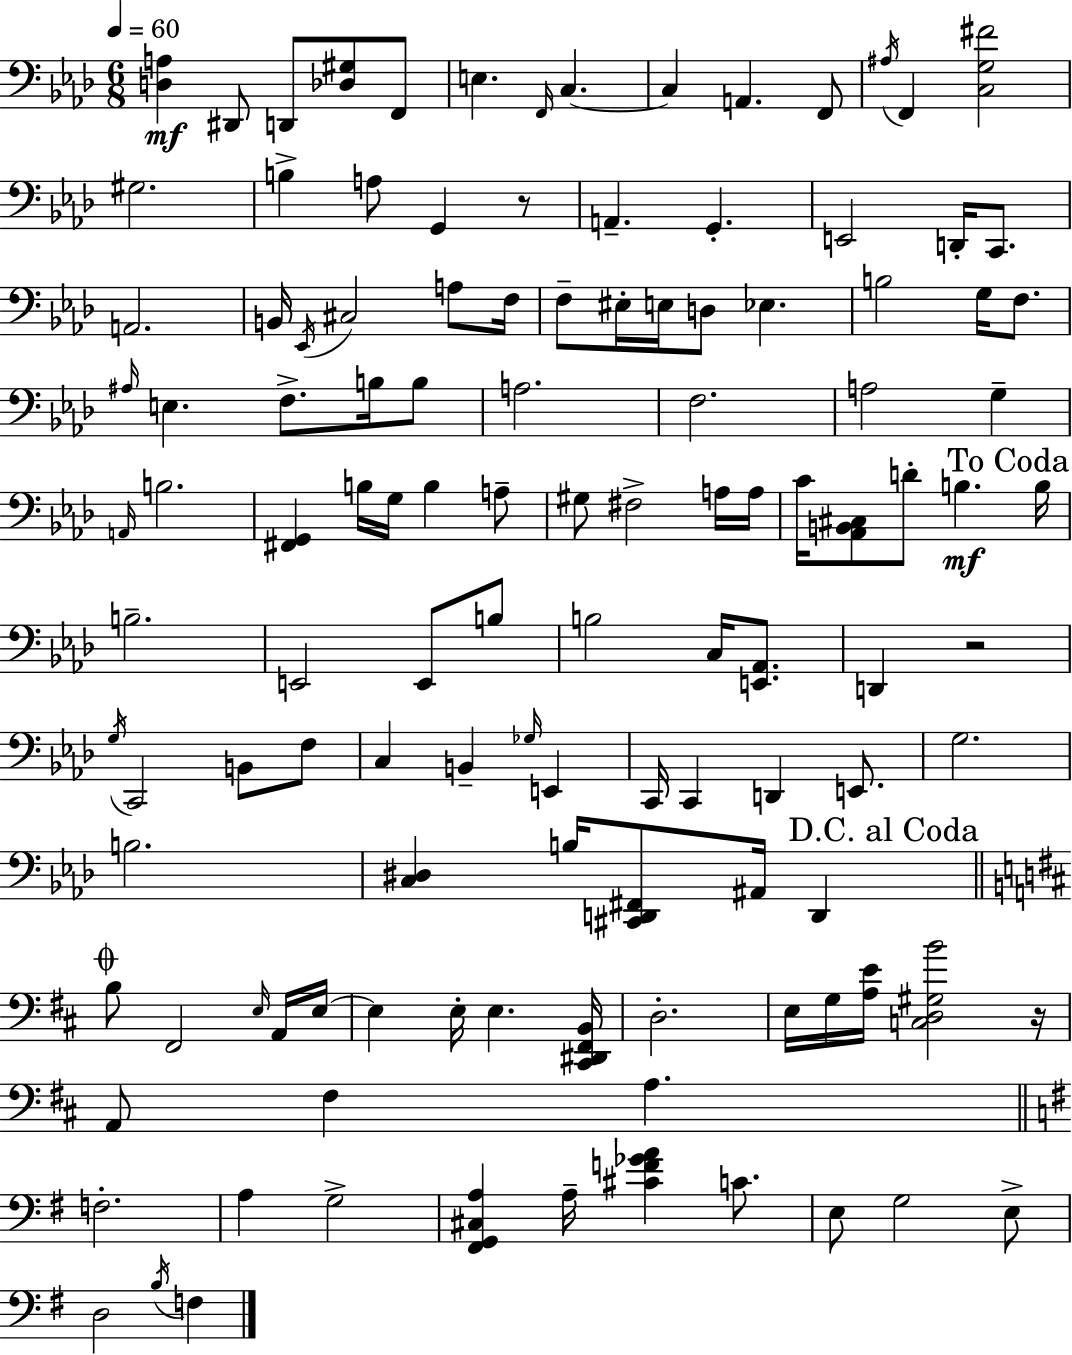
X:1
T:
M:6/8
L:1/8
Q:1/4=60
K:Ab clef=bass
!mf![=D,=A,]2 ^D,, =D,, [_D,^G,] F,, | =E,3 {F,,/2} C,3- | C,2 =A,,3 F,, | {/^A,/2} F,,2 [C,G,^F]4 |
^G,6 | !accent!=B,2 =A, G,,2 z | !tenuto!=A,,3 .G,,3 | =E,,4 .=D,,/2 C,,3/2 |
=A,,6 | =B,,/2 {/E,,/2} ^C,4 =A, F,/2 | !tenuto!F, .^E,/2 =E,/2 =D, _E,3 | =B,4 G,/2 F,3/2 |
{^A,/2} =E,3 !accent!F,3/2 =B,/2 =B, | =A,6 | F,6 | =A,4 !tenuto!G,2 |
{=A,,/2} =B,6 | [^F,,G,,]2 =B,/2 G,/2 =B,2 !tenuto!=A, | ^G, !accent!^F,4 =A,/2 =A,/2 | C/2 [A,,=B,,^C,] .=D !mf!=B,3 =B,/2 "^To Coda"|
!tenuto!=B,6 | =E,,4 =E,, =B, | =B,4 C,/2 [=E,,A,,]3/2 | =D,,2 z4 |
{/G,/2} C,,4 =B,, F, | C,2 !tenuto!=B,,2 {_G,/2} =E,,2 | C,,/2 C,,2 =D,,2 =E,,3/2 | G,6 |
=B,6 | [C,^D,]2 =B,/2 [^C,,=D,,^F,,] ^A,,/2 =D,,2 "^D.C. al Coda"||
K:D clef=bass
!coda!B, F,,4 {E,/2} A,,/2 E,/2- | E,2 .E,/2 E,3 [C,,^D,,F,,B,,]/2 | .D,6 | E,/2 G,/2 [A,E]/2 [=C,D,^G,B]4 z/2 |
A,, F,2 A,3 ||
K:Em clef=bass
.=F,6 | A,2 !accent!G,4 | [F,,G,,^C,A,]2 !tenuto!A,/2 [^C=F_GA]2 =C3/2 | E, G,4 !accent!E, |
D,4 {/B,/2} =F,2 |]